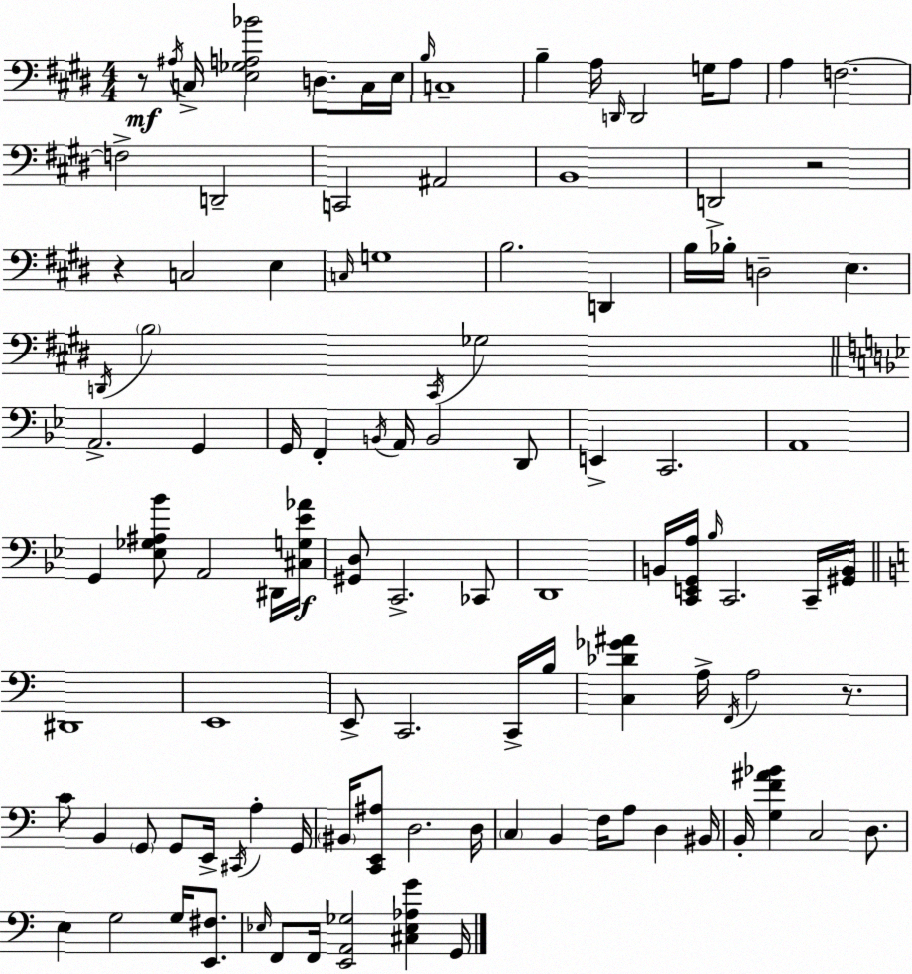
X:1
T:
M:4/4
L:1/8
K:E clef=bass
!mf!z {/^A,/2} !accent!=C,/2 [E,_G,=A,_B]4 =D,3/2 =C,/2 E,/2 | {B,/2} !tenuto!=C,8 | !tenuto!B,2 A,/2 {=D,,/2} =D,,4 =G,/2 A, | A,2 =F,6- |
!accent!=F,4 !tenuto!=D,,4 | =C,,4 ^A,,4 | B,,8 | !accent!=D,,4 z4 |
z2 =C,4 E,2 | {=C,/2} =G,8 | B,6 =D,,2 | B,/2 ._B,/2 !tenuto!=D,4 E,3 |
{/=D,,/2} B,4 {/C,,/2} _G,4 ||
K:Bb clef=bass
!accent!A,,6 G,,2 | G,,/2 .F,,2 {/=B,,/2} A,,/2 =B,,4 D,, | !accent!=E,,2 C,,6 | A,,8 |
G,,2 [E,_G,^A,B] =A,,4 ^D,,/2 !f![^C,=G,E_A]/2 | [^G,,D,] !accent!C,,6 _C,, | D,,8 | =B,,/2 [C,,=E,,G,,A,]/2 {_B,/2} C,,6 !tenuto!C,,/2 [^G,,=B,,]/2 ||
K:Am clef=bass
^D,,8 | E,,8 | !accent!E,, C,,6 !accent!C,,/2 B,/2 | [C,_D_G^A]2 !accent!=A,/2 {/F,,/2} =A,4 z3/2 |
C B,,2 G,, G,, !accent!E,,/2 {/^C,,/2} .A,2 G,,/2 | ^B,,/2 [C,,E,,^A,] D,6 D,/2 | C,2 B,,2 F,/2 A, D,2 ^B,,/2 | .B,,/2 [G,F^A_B]2 C,4 D,3/2 |
E,2 G,4 G,/2 [E,,^F,]3/2 | {_E,/2} F,, F,,/2 [=E,,A,,_G,]4 [^C,_E,_A,=G]2 =G,,/2 |]